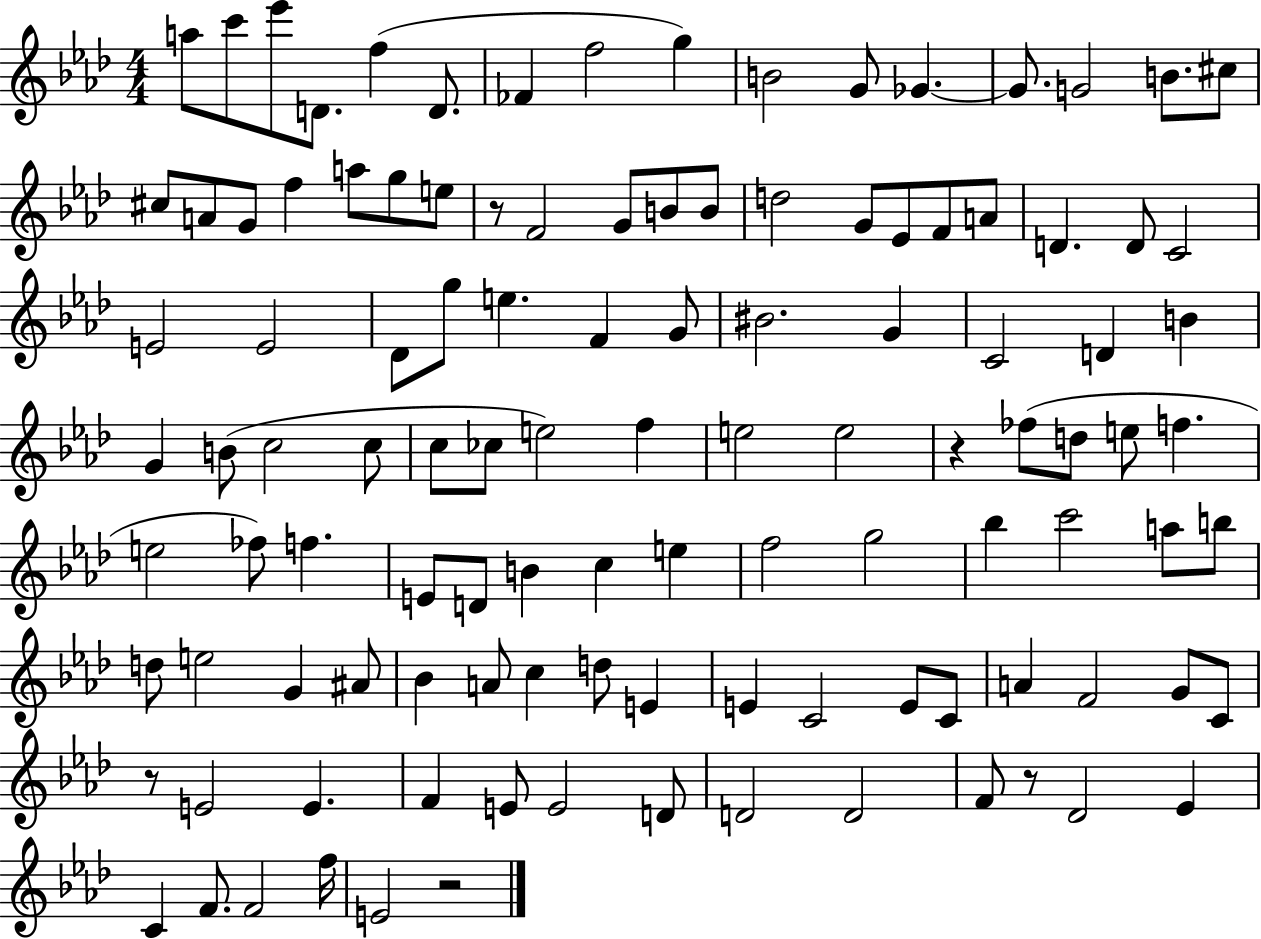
A5/e C6/e Eb6/e D4/e. F5/q D4/e. Fb4/q F5/h G5/q B4/h G4/e Gb4/q. Gb4/e. G4/h B4/e. C#5/e C#5/e A4/e G4/e F5/q A5/e G5/e E5/e R/e F4/h G4/e B4/e B4/e D5/h G4/e Eb4/e F4/e A4/e D4/q. D4/e C4/h E4/h E4/h Db4/e G5/e E5/q. F4/q G4/e B#4/h. G4/q C4/h D4/q B4/q G4/q B4/e C5/h C5/e C5/e Cb5/e E5/h F5/q E5/h E5/h R/q Fb5/e D5/e E5/e F5/q. E5/h Fb5/e F5/q. E4/e D4/e B4/q C5/q E5/q F5/h G5/h Bb5/q C6/h A5/e B5/e D5/e E5/h G4/q A#4/e Bb4/q A4/e C5/q D5/e E4/q E4/q C4/h E4/e C4/e A4/q F4/h G4/e C4/e R/e E4/h E4/q. F4/q E4/e E4/h D4/e D4/h D4/h F4/e R/e Db4/h Eb4/q C4/q F4/e. F4/h F5/s E4/h R/h